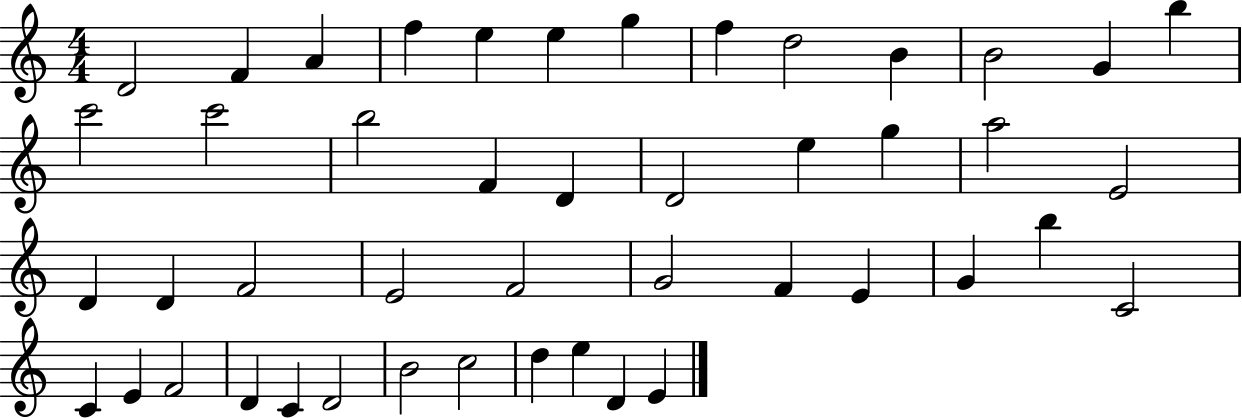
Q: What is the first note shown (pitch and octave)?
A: D4